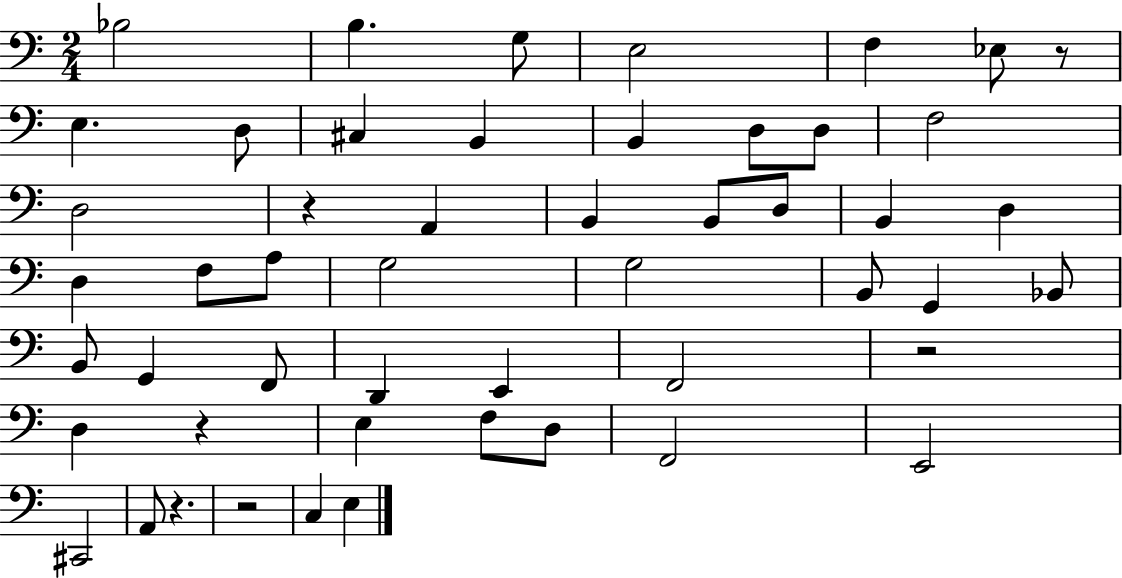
Bb3/h B3/q. G3/e E3/h F3/q Eb3/e R/e E3/q. D3/e C#3/q B2/q B2/q D3/e D3/e F3/h D3/h R/q A2/q B2/q B2/e D3/e B2/q D3/q D3/q F3/e A3/e G3/h G3/h B2/e G2/q Bb2/e B2/e G2/q F2/e D2/q E2/q F2/h R/h D3/q R/q E3/q F3/e D3/e F2/h E2/h C#2/h A2/e R/q. R/h C3/q E3/q